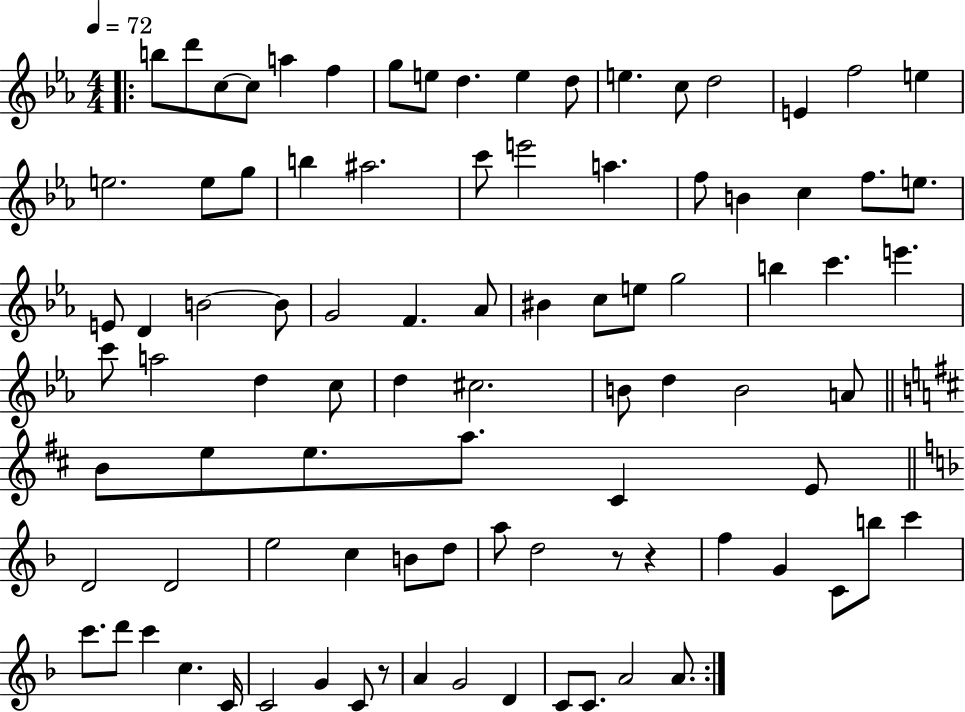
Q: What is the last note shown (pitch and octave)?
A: A4